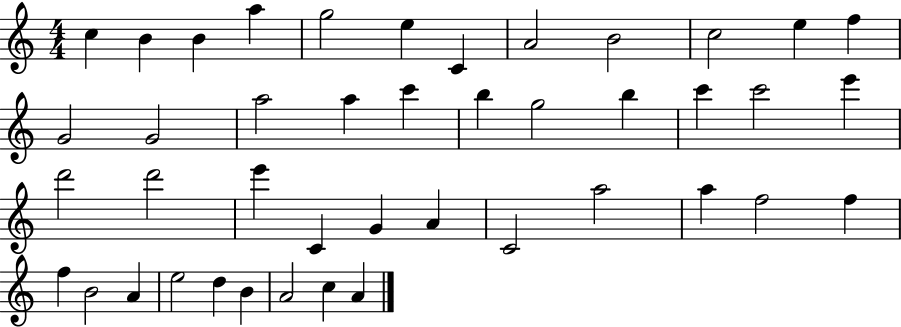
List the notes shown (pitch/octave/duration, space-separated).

C5/q B4/q B4/q A5/q G5/h E5/q C4/q A4/h B4/h C5/h E5/q F5/q G4/h G4/h A5/h A5/q C6/q B5/q G5/h B5/q C6/q C6/h E6/q D6/h D6/h E6/q C4/q G4/q A4/q C4/h A5/h A5/q F5/h F5/q F5/q B4/h A4/q E5/h D5/q B4/q A4/h C5/q A4/q